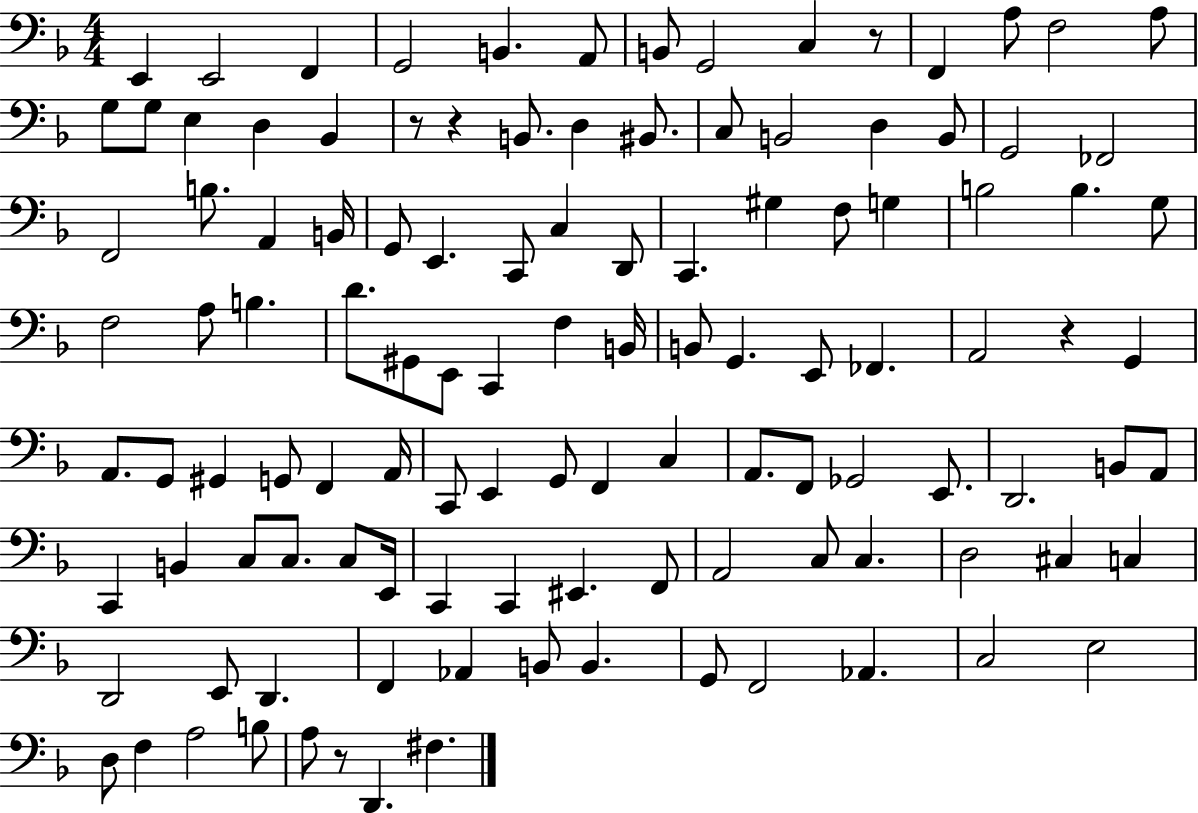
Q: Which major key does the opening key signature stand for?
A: F major